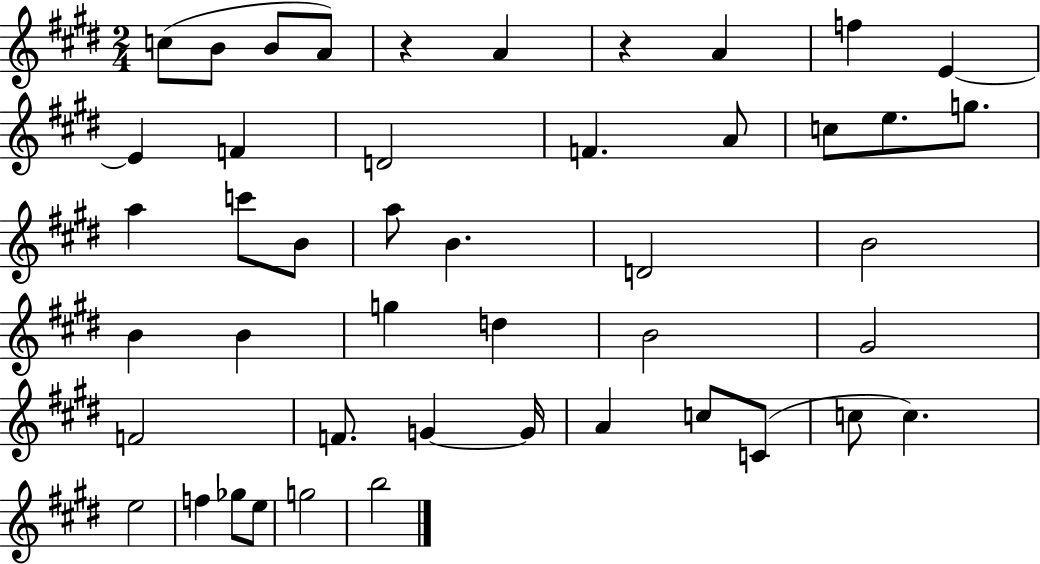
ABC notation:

X:1
T:
M:2/4
L:1/8
K:E
(=c B B A) | z2 A2 | z2 A2 | =f2 E2- |
E2 =F2 | =D4 | =F3 A | =c e3/2 =g3/2 |
a2 =c' B | a B3 | =D4 | B4 |
B2 B2 | =g2 =d2 | B4 | G4 |
=F4 | =F3/2 =G2- =G/2 | A2 =c (=C | =c =c3) |
e4 | =f2 _g e | =g4 | b4 |]